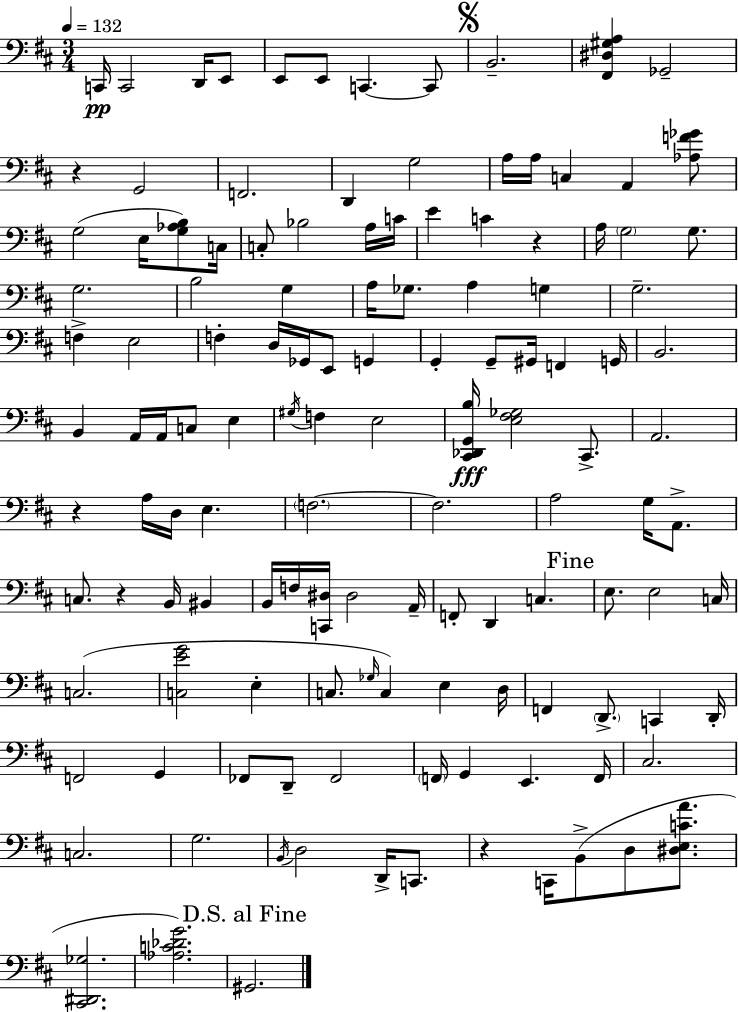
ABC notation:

X:1
T:
M:3/4
L:1/8
Q:1/4=132
K:D clef=bass
!pp!=C,,/2 =C,,4 D,,/2 E,, | E,, E,, =C,,3- =C,, !segno!| !tenuto!B,,6 | [F,,^D,^G,A,]2 !tenuto!_G,,4 |
z2 G,,4 | =F,,6 | D,,2 G,4 | A,/2 A,/2 =C,2 A,,2 [_A,=F_G] |
(G,4 E,/2 [G,_A,B,]) =C,/2 | .=C, _B,4 A,/2 =C/2 | E2 =C2 z2 | A,/2 G,4 G,3/2 |
G,6 | B,4 G,2 | A,/2 _G,3/2 A,2 =G,2 | !tenuto!G,6 |
!accent!=F,2 E,4 | .=F,2 D,/2 _G,,/2 E,, =G,,2 | .G,,2 !tenuto!G,, ^G,,/2 =F,,2 =G,,/2 | B,,6 |
B,,2 A,,/2 A,,/2 =C, E,2 | {/^G,/2} =F,2 E,4 | !fff![C,,_D,,G,,B,]/2 [E,F,_G,]4 !accent!C,,3/2 | A,,6 |
z2 A,/2 D,/2 E,3 | =F,6- | =F,6 | A,4 G,/2 !accent!A,,3/2 |
=C,3/2 z2 B,,/2 ^B,,2 | B,,/2 =F,/2 [=C,,^D,]/2 ^D,4 !tenuto!A,,/2 | .=F,, D,,2 =C,3 "^Fine"| E,3/2 E,4 =C,/2 |
(=C,6 | [=C,EG]4 .E,2 | =C,3/2 {_G,/2} =C,2) E,2 D,/2 | =F,,2 !accent!D,,3/2 =C,,2 .D,,/2 |
=F,,4 G,,2 | _F,, !tenuto!D,, _F,,4 | =F,,/2 G,,2 E,,3 =F,,/2 | C,6 |
=C,6 | G,6 | {/B,,/2} D,4 !accent!D,,/2 =C,,3/2 | z2 =C,,/2 (!accent!B,, D, [^D,E,=CA]3/2 |
[C,,^D,,_G,]6 | [_A,=C_DG]6) | ^G,,6 "^D.S. al Fine"|]